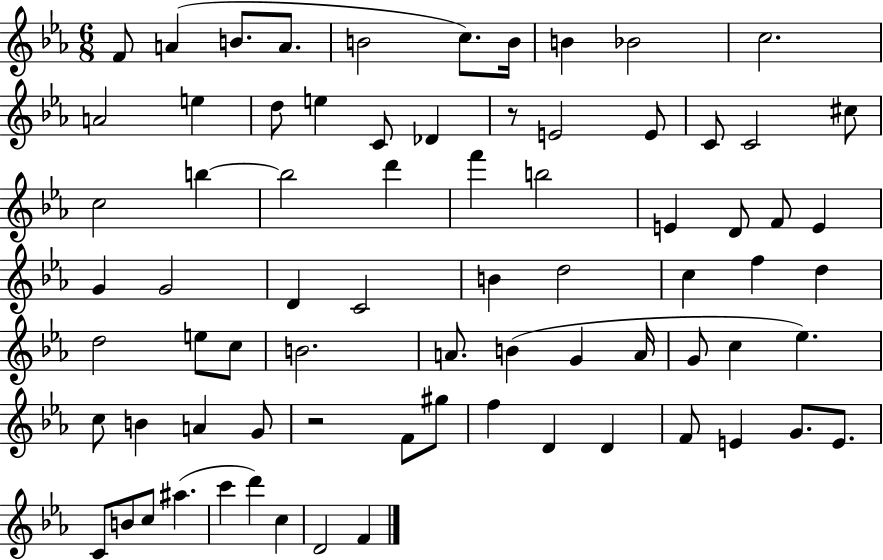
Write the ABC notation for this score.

X:1
T:
M:6/8
L:1/8
K:Eb
F (=A2 =B3/2 =A3/2 | =B4 c3/2) =B/2 | =B2 _B4 | c6 |
=A4 =e2 | d =e2 C _D2 | z =E4 =E | C C4 ^c |
c4 =b2- | =b4 d'2 | f'2 =b4 | =E2 D F =E2 |
G2 G4 | D2 C4 | =B2 d4 | c2 f2 d2 |
d4 =e c | =B6 | =A3/2 (=B2 G2 =A/2 | G c2 e3) |
c =B2 =A2 G | z4 F ^g | f2 D2 D2 | F =E2 G3/2 =E3/2 |
C =B c (^a3 | c'2 d'2) c2 | D4 F2 |]